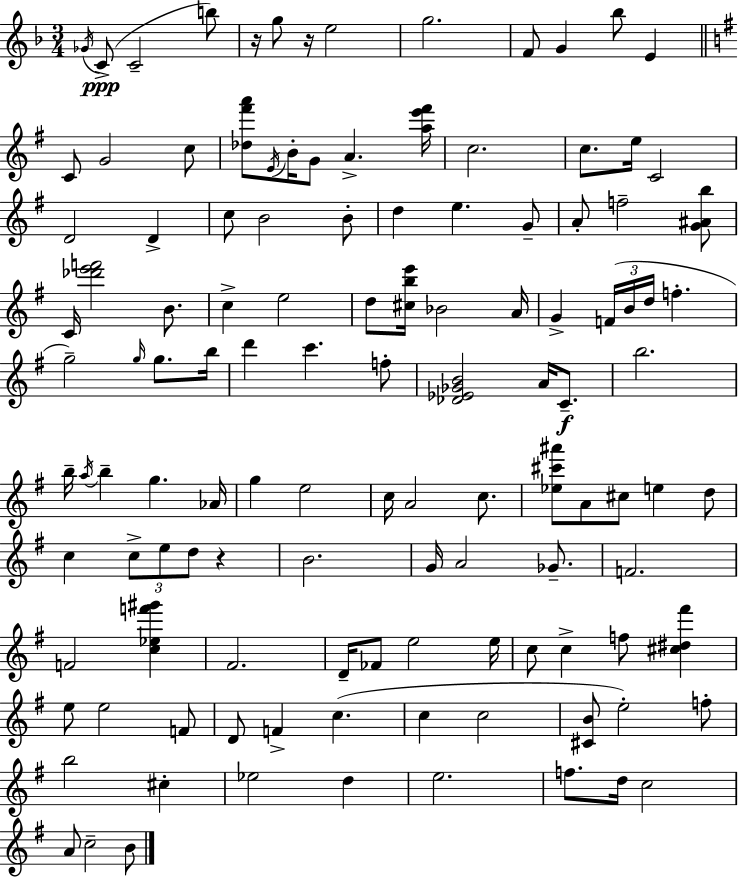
{Gb4/s} C4/e C4/h B5/e R/s G5/e R/s E5/h G5/h. F4/e G4/q Bb5/e E4/q C4/e G4/h C5/e [Db5,F#6,A6]/e {E4/s} B4/s G4/e A4/q. [A5,E6,F#6]/s C5/h. C5/e. E5/s C4/h D4/h D4/q C5/e B4/h B4/e D5/q E5/q. G4/e A4/e F5/h [G4,A#4,B5]/e C4/s [Db6,E6,F6]/h B4/e. C5/q E5/h D5/e [C#5,B5,E6]/s Bb4/h A4/s G4/q 3(F4/s B4/s D5/s) F5/q. G5/h {G5/s} G5/e. B5/s D6/q C6/q. F5/e [Db4,Eb4,Gb4,B4]/h A4/s C4/e. B5/h. B5/s {A5/s} B5/q G5/q. Ab4/s G5/q E5/h C5/s A4/h C5/e. [Eb5,C#6,A#6]/e A4/e C#5/e E5/q D5/e C5/q 3(C5/e E5/e D5/e) R/q B4/h. G4/s A4/h Gb4/e. F4/h. F4/h [C5,Eb5,F6,G#6]/q F#4/h. D4/s Fb4/e E5/h E5/s C5/e C5/q F5/e [C#5,D#5,F#6]/q E5/e E5/h F4/e D4/e F4/q C5/q. C5/q C5/h [C#4,B4]/e E5/h F5/e B5/h C#5/q Eb5/h D5/q E5/h. F5/e. D5/s C5/h A4/e C5/h B4/e